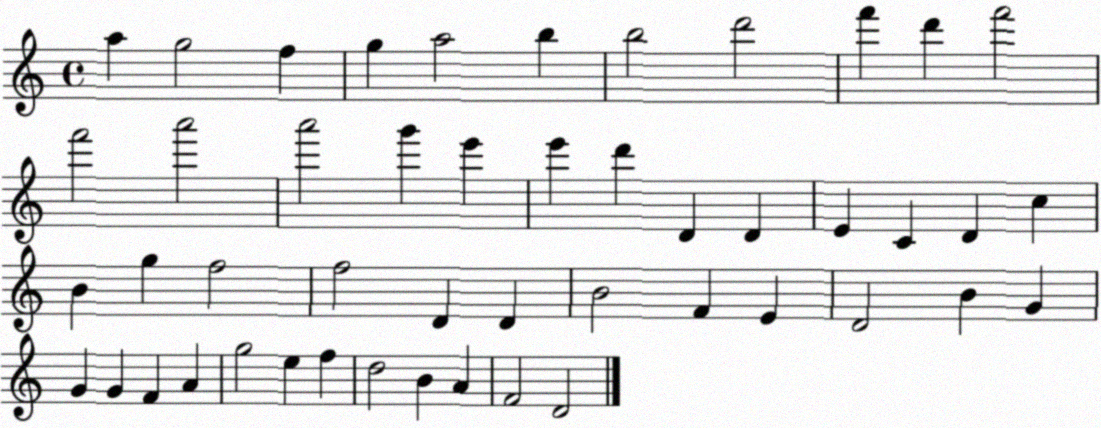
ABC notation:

X:1
T:
M:C
L:1/8
K:C
a2 g4 f2 | g2 a4 b2 | b4 d'4 | f'2 d'2 f'4 |
f'4 a'4 | a'4 g'2 e'2 | e'2 d'2 D2 D2 | E2 C2 D2 c2 |
B2 g2 f4 | f4 D2 D2 | B4 F2 E2 | D4 B2 G2 |
G2 G2 F2 A2 | g4 e2 f2 | d4 B2 A2 | F4 D4 |]